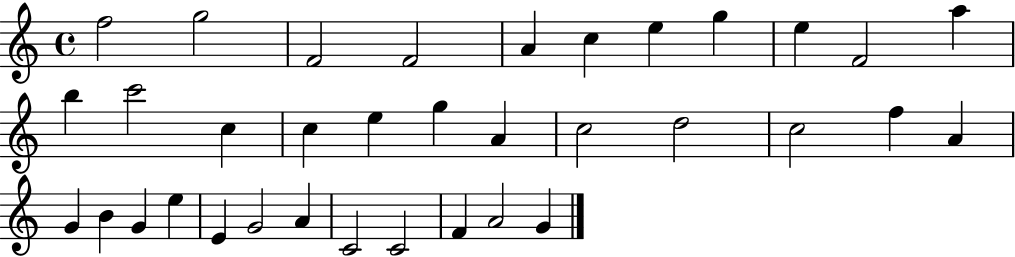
X:1
T:
M:C
L:1/8
K:C
f4 g4 | F4 F4 | A2 c2 e2 g2 | e2 F4 a2 |
b2 c'4 c2 | c2 e2 g2 A2 | c4 d4 | c4 f2 A2 |
G2 B2 G2 e2 | E2 G4 A2 | C4 C4 | F2 A4 G2 |]